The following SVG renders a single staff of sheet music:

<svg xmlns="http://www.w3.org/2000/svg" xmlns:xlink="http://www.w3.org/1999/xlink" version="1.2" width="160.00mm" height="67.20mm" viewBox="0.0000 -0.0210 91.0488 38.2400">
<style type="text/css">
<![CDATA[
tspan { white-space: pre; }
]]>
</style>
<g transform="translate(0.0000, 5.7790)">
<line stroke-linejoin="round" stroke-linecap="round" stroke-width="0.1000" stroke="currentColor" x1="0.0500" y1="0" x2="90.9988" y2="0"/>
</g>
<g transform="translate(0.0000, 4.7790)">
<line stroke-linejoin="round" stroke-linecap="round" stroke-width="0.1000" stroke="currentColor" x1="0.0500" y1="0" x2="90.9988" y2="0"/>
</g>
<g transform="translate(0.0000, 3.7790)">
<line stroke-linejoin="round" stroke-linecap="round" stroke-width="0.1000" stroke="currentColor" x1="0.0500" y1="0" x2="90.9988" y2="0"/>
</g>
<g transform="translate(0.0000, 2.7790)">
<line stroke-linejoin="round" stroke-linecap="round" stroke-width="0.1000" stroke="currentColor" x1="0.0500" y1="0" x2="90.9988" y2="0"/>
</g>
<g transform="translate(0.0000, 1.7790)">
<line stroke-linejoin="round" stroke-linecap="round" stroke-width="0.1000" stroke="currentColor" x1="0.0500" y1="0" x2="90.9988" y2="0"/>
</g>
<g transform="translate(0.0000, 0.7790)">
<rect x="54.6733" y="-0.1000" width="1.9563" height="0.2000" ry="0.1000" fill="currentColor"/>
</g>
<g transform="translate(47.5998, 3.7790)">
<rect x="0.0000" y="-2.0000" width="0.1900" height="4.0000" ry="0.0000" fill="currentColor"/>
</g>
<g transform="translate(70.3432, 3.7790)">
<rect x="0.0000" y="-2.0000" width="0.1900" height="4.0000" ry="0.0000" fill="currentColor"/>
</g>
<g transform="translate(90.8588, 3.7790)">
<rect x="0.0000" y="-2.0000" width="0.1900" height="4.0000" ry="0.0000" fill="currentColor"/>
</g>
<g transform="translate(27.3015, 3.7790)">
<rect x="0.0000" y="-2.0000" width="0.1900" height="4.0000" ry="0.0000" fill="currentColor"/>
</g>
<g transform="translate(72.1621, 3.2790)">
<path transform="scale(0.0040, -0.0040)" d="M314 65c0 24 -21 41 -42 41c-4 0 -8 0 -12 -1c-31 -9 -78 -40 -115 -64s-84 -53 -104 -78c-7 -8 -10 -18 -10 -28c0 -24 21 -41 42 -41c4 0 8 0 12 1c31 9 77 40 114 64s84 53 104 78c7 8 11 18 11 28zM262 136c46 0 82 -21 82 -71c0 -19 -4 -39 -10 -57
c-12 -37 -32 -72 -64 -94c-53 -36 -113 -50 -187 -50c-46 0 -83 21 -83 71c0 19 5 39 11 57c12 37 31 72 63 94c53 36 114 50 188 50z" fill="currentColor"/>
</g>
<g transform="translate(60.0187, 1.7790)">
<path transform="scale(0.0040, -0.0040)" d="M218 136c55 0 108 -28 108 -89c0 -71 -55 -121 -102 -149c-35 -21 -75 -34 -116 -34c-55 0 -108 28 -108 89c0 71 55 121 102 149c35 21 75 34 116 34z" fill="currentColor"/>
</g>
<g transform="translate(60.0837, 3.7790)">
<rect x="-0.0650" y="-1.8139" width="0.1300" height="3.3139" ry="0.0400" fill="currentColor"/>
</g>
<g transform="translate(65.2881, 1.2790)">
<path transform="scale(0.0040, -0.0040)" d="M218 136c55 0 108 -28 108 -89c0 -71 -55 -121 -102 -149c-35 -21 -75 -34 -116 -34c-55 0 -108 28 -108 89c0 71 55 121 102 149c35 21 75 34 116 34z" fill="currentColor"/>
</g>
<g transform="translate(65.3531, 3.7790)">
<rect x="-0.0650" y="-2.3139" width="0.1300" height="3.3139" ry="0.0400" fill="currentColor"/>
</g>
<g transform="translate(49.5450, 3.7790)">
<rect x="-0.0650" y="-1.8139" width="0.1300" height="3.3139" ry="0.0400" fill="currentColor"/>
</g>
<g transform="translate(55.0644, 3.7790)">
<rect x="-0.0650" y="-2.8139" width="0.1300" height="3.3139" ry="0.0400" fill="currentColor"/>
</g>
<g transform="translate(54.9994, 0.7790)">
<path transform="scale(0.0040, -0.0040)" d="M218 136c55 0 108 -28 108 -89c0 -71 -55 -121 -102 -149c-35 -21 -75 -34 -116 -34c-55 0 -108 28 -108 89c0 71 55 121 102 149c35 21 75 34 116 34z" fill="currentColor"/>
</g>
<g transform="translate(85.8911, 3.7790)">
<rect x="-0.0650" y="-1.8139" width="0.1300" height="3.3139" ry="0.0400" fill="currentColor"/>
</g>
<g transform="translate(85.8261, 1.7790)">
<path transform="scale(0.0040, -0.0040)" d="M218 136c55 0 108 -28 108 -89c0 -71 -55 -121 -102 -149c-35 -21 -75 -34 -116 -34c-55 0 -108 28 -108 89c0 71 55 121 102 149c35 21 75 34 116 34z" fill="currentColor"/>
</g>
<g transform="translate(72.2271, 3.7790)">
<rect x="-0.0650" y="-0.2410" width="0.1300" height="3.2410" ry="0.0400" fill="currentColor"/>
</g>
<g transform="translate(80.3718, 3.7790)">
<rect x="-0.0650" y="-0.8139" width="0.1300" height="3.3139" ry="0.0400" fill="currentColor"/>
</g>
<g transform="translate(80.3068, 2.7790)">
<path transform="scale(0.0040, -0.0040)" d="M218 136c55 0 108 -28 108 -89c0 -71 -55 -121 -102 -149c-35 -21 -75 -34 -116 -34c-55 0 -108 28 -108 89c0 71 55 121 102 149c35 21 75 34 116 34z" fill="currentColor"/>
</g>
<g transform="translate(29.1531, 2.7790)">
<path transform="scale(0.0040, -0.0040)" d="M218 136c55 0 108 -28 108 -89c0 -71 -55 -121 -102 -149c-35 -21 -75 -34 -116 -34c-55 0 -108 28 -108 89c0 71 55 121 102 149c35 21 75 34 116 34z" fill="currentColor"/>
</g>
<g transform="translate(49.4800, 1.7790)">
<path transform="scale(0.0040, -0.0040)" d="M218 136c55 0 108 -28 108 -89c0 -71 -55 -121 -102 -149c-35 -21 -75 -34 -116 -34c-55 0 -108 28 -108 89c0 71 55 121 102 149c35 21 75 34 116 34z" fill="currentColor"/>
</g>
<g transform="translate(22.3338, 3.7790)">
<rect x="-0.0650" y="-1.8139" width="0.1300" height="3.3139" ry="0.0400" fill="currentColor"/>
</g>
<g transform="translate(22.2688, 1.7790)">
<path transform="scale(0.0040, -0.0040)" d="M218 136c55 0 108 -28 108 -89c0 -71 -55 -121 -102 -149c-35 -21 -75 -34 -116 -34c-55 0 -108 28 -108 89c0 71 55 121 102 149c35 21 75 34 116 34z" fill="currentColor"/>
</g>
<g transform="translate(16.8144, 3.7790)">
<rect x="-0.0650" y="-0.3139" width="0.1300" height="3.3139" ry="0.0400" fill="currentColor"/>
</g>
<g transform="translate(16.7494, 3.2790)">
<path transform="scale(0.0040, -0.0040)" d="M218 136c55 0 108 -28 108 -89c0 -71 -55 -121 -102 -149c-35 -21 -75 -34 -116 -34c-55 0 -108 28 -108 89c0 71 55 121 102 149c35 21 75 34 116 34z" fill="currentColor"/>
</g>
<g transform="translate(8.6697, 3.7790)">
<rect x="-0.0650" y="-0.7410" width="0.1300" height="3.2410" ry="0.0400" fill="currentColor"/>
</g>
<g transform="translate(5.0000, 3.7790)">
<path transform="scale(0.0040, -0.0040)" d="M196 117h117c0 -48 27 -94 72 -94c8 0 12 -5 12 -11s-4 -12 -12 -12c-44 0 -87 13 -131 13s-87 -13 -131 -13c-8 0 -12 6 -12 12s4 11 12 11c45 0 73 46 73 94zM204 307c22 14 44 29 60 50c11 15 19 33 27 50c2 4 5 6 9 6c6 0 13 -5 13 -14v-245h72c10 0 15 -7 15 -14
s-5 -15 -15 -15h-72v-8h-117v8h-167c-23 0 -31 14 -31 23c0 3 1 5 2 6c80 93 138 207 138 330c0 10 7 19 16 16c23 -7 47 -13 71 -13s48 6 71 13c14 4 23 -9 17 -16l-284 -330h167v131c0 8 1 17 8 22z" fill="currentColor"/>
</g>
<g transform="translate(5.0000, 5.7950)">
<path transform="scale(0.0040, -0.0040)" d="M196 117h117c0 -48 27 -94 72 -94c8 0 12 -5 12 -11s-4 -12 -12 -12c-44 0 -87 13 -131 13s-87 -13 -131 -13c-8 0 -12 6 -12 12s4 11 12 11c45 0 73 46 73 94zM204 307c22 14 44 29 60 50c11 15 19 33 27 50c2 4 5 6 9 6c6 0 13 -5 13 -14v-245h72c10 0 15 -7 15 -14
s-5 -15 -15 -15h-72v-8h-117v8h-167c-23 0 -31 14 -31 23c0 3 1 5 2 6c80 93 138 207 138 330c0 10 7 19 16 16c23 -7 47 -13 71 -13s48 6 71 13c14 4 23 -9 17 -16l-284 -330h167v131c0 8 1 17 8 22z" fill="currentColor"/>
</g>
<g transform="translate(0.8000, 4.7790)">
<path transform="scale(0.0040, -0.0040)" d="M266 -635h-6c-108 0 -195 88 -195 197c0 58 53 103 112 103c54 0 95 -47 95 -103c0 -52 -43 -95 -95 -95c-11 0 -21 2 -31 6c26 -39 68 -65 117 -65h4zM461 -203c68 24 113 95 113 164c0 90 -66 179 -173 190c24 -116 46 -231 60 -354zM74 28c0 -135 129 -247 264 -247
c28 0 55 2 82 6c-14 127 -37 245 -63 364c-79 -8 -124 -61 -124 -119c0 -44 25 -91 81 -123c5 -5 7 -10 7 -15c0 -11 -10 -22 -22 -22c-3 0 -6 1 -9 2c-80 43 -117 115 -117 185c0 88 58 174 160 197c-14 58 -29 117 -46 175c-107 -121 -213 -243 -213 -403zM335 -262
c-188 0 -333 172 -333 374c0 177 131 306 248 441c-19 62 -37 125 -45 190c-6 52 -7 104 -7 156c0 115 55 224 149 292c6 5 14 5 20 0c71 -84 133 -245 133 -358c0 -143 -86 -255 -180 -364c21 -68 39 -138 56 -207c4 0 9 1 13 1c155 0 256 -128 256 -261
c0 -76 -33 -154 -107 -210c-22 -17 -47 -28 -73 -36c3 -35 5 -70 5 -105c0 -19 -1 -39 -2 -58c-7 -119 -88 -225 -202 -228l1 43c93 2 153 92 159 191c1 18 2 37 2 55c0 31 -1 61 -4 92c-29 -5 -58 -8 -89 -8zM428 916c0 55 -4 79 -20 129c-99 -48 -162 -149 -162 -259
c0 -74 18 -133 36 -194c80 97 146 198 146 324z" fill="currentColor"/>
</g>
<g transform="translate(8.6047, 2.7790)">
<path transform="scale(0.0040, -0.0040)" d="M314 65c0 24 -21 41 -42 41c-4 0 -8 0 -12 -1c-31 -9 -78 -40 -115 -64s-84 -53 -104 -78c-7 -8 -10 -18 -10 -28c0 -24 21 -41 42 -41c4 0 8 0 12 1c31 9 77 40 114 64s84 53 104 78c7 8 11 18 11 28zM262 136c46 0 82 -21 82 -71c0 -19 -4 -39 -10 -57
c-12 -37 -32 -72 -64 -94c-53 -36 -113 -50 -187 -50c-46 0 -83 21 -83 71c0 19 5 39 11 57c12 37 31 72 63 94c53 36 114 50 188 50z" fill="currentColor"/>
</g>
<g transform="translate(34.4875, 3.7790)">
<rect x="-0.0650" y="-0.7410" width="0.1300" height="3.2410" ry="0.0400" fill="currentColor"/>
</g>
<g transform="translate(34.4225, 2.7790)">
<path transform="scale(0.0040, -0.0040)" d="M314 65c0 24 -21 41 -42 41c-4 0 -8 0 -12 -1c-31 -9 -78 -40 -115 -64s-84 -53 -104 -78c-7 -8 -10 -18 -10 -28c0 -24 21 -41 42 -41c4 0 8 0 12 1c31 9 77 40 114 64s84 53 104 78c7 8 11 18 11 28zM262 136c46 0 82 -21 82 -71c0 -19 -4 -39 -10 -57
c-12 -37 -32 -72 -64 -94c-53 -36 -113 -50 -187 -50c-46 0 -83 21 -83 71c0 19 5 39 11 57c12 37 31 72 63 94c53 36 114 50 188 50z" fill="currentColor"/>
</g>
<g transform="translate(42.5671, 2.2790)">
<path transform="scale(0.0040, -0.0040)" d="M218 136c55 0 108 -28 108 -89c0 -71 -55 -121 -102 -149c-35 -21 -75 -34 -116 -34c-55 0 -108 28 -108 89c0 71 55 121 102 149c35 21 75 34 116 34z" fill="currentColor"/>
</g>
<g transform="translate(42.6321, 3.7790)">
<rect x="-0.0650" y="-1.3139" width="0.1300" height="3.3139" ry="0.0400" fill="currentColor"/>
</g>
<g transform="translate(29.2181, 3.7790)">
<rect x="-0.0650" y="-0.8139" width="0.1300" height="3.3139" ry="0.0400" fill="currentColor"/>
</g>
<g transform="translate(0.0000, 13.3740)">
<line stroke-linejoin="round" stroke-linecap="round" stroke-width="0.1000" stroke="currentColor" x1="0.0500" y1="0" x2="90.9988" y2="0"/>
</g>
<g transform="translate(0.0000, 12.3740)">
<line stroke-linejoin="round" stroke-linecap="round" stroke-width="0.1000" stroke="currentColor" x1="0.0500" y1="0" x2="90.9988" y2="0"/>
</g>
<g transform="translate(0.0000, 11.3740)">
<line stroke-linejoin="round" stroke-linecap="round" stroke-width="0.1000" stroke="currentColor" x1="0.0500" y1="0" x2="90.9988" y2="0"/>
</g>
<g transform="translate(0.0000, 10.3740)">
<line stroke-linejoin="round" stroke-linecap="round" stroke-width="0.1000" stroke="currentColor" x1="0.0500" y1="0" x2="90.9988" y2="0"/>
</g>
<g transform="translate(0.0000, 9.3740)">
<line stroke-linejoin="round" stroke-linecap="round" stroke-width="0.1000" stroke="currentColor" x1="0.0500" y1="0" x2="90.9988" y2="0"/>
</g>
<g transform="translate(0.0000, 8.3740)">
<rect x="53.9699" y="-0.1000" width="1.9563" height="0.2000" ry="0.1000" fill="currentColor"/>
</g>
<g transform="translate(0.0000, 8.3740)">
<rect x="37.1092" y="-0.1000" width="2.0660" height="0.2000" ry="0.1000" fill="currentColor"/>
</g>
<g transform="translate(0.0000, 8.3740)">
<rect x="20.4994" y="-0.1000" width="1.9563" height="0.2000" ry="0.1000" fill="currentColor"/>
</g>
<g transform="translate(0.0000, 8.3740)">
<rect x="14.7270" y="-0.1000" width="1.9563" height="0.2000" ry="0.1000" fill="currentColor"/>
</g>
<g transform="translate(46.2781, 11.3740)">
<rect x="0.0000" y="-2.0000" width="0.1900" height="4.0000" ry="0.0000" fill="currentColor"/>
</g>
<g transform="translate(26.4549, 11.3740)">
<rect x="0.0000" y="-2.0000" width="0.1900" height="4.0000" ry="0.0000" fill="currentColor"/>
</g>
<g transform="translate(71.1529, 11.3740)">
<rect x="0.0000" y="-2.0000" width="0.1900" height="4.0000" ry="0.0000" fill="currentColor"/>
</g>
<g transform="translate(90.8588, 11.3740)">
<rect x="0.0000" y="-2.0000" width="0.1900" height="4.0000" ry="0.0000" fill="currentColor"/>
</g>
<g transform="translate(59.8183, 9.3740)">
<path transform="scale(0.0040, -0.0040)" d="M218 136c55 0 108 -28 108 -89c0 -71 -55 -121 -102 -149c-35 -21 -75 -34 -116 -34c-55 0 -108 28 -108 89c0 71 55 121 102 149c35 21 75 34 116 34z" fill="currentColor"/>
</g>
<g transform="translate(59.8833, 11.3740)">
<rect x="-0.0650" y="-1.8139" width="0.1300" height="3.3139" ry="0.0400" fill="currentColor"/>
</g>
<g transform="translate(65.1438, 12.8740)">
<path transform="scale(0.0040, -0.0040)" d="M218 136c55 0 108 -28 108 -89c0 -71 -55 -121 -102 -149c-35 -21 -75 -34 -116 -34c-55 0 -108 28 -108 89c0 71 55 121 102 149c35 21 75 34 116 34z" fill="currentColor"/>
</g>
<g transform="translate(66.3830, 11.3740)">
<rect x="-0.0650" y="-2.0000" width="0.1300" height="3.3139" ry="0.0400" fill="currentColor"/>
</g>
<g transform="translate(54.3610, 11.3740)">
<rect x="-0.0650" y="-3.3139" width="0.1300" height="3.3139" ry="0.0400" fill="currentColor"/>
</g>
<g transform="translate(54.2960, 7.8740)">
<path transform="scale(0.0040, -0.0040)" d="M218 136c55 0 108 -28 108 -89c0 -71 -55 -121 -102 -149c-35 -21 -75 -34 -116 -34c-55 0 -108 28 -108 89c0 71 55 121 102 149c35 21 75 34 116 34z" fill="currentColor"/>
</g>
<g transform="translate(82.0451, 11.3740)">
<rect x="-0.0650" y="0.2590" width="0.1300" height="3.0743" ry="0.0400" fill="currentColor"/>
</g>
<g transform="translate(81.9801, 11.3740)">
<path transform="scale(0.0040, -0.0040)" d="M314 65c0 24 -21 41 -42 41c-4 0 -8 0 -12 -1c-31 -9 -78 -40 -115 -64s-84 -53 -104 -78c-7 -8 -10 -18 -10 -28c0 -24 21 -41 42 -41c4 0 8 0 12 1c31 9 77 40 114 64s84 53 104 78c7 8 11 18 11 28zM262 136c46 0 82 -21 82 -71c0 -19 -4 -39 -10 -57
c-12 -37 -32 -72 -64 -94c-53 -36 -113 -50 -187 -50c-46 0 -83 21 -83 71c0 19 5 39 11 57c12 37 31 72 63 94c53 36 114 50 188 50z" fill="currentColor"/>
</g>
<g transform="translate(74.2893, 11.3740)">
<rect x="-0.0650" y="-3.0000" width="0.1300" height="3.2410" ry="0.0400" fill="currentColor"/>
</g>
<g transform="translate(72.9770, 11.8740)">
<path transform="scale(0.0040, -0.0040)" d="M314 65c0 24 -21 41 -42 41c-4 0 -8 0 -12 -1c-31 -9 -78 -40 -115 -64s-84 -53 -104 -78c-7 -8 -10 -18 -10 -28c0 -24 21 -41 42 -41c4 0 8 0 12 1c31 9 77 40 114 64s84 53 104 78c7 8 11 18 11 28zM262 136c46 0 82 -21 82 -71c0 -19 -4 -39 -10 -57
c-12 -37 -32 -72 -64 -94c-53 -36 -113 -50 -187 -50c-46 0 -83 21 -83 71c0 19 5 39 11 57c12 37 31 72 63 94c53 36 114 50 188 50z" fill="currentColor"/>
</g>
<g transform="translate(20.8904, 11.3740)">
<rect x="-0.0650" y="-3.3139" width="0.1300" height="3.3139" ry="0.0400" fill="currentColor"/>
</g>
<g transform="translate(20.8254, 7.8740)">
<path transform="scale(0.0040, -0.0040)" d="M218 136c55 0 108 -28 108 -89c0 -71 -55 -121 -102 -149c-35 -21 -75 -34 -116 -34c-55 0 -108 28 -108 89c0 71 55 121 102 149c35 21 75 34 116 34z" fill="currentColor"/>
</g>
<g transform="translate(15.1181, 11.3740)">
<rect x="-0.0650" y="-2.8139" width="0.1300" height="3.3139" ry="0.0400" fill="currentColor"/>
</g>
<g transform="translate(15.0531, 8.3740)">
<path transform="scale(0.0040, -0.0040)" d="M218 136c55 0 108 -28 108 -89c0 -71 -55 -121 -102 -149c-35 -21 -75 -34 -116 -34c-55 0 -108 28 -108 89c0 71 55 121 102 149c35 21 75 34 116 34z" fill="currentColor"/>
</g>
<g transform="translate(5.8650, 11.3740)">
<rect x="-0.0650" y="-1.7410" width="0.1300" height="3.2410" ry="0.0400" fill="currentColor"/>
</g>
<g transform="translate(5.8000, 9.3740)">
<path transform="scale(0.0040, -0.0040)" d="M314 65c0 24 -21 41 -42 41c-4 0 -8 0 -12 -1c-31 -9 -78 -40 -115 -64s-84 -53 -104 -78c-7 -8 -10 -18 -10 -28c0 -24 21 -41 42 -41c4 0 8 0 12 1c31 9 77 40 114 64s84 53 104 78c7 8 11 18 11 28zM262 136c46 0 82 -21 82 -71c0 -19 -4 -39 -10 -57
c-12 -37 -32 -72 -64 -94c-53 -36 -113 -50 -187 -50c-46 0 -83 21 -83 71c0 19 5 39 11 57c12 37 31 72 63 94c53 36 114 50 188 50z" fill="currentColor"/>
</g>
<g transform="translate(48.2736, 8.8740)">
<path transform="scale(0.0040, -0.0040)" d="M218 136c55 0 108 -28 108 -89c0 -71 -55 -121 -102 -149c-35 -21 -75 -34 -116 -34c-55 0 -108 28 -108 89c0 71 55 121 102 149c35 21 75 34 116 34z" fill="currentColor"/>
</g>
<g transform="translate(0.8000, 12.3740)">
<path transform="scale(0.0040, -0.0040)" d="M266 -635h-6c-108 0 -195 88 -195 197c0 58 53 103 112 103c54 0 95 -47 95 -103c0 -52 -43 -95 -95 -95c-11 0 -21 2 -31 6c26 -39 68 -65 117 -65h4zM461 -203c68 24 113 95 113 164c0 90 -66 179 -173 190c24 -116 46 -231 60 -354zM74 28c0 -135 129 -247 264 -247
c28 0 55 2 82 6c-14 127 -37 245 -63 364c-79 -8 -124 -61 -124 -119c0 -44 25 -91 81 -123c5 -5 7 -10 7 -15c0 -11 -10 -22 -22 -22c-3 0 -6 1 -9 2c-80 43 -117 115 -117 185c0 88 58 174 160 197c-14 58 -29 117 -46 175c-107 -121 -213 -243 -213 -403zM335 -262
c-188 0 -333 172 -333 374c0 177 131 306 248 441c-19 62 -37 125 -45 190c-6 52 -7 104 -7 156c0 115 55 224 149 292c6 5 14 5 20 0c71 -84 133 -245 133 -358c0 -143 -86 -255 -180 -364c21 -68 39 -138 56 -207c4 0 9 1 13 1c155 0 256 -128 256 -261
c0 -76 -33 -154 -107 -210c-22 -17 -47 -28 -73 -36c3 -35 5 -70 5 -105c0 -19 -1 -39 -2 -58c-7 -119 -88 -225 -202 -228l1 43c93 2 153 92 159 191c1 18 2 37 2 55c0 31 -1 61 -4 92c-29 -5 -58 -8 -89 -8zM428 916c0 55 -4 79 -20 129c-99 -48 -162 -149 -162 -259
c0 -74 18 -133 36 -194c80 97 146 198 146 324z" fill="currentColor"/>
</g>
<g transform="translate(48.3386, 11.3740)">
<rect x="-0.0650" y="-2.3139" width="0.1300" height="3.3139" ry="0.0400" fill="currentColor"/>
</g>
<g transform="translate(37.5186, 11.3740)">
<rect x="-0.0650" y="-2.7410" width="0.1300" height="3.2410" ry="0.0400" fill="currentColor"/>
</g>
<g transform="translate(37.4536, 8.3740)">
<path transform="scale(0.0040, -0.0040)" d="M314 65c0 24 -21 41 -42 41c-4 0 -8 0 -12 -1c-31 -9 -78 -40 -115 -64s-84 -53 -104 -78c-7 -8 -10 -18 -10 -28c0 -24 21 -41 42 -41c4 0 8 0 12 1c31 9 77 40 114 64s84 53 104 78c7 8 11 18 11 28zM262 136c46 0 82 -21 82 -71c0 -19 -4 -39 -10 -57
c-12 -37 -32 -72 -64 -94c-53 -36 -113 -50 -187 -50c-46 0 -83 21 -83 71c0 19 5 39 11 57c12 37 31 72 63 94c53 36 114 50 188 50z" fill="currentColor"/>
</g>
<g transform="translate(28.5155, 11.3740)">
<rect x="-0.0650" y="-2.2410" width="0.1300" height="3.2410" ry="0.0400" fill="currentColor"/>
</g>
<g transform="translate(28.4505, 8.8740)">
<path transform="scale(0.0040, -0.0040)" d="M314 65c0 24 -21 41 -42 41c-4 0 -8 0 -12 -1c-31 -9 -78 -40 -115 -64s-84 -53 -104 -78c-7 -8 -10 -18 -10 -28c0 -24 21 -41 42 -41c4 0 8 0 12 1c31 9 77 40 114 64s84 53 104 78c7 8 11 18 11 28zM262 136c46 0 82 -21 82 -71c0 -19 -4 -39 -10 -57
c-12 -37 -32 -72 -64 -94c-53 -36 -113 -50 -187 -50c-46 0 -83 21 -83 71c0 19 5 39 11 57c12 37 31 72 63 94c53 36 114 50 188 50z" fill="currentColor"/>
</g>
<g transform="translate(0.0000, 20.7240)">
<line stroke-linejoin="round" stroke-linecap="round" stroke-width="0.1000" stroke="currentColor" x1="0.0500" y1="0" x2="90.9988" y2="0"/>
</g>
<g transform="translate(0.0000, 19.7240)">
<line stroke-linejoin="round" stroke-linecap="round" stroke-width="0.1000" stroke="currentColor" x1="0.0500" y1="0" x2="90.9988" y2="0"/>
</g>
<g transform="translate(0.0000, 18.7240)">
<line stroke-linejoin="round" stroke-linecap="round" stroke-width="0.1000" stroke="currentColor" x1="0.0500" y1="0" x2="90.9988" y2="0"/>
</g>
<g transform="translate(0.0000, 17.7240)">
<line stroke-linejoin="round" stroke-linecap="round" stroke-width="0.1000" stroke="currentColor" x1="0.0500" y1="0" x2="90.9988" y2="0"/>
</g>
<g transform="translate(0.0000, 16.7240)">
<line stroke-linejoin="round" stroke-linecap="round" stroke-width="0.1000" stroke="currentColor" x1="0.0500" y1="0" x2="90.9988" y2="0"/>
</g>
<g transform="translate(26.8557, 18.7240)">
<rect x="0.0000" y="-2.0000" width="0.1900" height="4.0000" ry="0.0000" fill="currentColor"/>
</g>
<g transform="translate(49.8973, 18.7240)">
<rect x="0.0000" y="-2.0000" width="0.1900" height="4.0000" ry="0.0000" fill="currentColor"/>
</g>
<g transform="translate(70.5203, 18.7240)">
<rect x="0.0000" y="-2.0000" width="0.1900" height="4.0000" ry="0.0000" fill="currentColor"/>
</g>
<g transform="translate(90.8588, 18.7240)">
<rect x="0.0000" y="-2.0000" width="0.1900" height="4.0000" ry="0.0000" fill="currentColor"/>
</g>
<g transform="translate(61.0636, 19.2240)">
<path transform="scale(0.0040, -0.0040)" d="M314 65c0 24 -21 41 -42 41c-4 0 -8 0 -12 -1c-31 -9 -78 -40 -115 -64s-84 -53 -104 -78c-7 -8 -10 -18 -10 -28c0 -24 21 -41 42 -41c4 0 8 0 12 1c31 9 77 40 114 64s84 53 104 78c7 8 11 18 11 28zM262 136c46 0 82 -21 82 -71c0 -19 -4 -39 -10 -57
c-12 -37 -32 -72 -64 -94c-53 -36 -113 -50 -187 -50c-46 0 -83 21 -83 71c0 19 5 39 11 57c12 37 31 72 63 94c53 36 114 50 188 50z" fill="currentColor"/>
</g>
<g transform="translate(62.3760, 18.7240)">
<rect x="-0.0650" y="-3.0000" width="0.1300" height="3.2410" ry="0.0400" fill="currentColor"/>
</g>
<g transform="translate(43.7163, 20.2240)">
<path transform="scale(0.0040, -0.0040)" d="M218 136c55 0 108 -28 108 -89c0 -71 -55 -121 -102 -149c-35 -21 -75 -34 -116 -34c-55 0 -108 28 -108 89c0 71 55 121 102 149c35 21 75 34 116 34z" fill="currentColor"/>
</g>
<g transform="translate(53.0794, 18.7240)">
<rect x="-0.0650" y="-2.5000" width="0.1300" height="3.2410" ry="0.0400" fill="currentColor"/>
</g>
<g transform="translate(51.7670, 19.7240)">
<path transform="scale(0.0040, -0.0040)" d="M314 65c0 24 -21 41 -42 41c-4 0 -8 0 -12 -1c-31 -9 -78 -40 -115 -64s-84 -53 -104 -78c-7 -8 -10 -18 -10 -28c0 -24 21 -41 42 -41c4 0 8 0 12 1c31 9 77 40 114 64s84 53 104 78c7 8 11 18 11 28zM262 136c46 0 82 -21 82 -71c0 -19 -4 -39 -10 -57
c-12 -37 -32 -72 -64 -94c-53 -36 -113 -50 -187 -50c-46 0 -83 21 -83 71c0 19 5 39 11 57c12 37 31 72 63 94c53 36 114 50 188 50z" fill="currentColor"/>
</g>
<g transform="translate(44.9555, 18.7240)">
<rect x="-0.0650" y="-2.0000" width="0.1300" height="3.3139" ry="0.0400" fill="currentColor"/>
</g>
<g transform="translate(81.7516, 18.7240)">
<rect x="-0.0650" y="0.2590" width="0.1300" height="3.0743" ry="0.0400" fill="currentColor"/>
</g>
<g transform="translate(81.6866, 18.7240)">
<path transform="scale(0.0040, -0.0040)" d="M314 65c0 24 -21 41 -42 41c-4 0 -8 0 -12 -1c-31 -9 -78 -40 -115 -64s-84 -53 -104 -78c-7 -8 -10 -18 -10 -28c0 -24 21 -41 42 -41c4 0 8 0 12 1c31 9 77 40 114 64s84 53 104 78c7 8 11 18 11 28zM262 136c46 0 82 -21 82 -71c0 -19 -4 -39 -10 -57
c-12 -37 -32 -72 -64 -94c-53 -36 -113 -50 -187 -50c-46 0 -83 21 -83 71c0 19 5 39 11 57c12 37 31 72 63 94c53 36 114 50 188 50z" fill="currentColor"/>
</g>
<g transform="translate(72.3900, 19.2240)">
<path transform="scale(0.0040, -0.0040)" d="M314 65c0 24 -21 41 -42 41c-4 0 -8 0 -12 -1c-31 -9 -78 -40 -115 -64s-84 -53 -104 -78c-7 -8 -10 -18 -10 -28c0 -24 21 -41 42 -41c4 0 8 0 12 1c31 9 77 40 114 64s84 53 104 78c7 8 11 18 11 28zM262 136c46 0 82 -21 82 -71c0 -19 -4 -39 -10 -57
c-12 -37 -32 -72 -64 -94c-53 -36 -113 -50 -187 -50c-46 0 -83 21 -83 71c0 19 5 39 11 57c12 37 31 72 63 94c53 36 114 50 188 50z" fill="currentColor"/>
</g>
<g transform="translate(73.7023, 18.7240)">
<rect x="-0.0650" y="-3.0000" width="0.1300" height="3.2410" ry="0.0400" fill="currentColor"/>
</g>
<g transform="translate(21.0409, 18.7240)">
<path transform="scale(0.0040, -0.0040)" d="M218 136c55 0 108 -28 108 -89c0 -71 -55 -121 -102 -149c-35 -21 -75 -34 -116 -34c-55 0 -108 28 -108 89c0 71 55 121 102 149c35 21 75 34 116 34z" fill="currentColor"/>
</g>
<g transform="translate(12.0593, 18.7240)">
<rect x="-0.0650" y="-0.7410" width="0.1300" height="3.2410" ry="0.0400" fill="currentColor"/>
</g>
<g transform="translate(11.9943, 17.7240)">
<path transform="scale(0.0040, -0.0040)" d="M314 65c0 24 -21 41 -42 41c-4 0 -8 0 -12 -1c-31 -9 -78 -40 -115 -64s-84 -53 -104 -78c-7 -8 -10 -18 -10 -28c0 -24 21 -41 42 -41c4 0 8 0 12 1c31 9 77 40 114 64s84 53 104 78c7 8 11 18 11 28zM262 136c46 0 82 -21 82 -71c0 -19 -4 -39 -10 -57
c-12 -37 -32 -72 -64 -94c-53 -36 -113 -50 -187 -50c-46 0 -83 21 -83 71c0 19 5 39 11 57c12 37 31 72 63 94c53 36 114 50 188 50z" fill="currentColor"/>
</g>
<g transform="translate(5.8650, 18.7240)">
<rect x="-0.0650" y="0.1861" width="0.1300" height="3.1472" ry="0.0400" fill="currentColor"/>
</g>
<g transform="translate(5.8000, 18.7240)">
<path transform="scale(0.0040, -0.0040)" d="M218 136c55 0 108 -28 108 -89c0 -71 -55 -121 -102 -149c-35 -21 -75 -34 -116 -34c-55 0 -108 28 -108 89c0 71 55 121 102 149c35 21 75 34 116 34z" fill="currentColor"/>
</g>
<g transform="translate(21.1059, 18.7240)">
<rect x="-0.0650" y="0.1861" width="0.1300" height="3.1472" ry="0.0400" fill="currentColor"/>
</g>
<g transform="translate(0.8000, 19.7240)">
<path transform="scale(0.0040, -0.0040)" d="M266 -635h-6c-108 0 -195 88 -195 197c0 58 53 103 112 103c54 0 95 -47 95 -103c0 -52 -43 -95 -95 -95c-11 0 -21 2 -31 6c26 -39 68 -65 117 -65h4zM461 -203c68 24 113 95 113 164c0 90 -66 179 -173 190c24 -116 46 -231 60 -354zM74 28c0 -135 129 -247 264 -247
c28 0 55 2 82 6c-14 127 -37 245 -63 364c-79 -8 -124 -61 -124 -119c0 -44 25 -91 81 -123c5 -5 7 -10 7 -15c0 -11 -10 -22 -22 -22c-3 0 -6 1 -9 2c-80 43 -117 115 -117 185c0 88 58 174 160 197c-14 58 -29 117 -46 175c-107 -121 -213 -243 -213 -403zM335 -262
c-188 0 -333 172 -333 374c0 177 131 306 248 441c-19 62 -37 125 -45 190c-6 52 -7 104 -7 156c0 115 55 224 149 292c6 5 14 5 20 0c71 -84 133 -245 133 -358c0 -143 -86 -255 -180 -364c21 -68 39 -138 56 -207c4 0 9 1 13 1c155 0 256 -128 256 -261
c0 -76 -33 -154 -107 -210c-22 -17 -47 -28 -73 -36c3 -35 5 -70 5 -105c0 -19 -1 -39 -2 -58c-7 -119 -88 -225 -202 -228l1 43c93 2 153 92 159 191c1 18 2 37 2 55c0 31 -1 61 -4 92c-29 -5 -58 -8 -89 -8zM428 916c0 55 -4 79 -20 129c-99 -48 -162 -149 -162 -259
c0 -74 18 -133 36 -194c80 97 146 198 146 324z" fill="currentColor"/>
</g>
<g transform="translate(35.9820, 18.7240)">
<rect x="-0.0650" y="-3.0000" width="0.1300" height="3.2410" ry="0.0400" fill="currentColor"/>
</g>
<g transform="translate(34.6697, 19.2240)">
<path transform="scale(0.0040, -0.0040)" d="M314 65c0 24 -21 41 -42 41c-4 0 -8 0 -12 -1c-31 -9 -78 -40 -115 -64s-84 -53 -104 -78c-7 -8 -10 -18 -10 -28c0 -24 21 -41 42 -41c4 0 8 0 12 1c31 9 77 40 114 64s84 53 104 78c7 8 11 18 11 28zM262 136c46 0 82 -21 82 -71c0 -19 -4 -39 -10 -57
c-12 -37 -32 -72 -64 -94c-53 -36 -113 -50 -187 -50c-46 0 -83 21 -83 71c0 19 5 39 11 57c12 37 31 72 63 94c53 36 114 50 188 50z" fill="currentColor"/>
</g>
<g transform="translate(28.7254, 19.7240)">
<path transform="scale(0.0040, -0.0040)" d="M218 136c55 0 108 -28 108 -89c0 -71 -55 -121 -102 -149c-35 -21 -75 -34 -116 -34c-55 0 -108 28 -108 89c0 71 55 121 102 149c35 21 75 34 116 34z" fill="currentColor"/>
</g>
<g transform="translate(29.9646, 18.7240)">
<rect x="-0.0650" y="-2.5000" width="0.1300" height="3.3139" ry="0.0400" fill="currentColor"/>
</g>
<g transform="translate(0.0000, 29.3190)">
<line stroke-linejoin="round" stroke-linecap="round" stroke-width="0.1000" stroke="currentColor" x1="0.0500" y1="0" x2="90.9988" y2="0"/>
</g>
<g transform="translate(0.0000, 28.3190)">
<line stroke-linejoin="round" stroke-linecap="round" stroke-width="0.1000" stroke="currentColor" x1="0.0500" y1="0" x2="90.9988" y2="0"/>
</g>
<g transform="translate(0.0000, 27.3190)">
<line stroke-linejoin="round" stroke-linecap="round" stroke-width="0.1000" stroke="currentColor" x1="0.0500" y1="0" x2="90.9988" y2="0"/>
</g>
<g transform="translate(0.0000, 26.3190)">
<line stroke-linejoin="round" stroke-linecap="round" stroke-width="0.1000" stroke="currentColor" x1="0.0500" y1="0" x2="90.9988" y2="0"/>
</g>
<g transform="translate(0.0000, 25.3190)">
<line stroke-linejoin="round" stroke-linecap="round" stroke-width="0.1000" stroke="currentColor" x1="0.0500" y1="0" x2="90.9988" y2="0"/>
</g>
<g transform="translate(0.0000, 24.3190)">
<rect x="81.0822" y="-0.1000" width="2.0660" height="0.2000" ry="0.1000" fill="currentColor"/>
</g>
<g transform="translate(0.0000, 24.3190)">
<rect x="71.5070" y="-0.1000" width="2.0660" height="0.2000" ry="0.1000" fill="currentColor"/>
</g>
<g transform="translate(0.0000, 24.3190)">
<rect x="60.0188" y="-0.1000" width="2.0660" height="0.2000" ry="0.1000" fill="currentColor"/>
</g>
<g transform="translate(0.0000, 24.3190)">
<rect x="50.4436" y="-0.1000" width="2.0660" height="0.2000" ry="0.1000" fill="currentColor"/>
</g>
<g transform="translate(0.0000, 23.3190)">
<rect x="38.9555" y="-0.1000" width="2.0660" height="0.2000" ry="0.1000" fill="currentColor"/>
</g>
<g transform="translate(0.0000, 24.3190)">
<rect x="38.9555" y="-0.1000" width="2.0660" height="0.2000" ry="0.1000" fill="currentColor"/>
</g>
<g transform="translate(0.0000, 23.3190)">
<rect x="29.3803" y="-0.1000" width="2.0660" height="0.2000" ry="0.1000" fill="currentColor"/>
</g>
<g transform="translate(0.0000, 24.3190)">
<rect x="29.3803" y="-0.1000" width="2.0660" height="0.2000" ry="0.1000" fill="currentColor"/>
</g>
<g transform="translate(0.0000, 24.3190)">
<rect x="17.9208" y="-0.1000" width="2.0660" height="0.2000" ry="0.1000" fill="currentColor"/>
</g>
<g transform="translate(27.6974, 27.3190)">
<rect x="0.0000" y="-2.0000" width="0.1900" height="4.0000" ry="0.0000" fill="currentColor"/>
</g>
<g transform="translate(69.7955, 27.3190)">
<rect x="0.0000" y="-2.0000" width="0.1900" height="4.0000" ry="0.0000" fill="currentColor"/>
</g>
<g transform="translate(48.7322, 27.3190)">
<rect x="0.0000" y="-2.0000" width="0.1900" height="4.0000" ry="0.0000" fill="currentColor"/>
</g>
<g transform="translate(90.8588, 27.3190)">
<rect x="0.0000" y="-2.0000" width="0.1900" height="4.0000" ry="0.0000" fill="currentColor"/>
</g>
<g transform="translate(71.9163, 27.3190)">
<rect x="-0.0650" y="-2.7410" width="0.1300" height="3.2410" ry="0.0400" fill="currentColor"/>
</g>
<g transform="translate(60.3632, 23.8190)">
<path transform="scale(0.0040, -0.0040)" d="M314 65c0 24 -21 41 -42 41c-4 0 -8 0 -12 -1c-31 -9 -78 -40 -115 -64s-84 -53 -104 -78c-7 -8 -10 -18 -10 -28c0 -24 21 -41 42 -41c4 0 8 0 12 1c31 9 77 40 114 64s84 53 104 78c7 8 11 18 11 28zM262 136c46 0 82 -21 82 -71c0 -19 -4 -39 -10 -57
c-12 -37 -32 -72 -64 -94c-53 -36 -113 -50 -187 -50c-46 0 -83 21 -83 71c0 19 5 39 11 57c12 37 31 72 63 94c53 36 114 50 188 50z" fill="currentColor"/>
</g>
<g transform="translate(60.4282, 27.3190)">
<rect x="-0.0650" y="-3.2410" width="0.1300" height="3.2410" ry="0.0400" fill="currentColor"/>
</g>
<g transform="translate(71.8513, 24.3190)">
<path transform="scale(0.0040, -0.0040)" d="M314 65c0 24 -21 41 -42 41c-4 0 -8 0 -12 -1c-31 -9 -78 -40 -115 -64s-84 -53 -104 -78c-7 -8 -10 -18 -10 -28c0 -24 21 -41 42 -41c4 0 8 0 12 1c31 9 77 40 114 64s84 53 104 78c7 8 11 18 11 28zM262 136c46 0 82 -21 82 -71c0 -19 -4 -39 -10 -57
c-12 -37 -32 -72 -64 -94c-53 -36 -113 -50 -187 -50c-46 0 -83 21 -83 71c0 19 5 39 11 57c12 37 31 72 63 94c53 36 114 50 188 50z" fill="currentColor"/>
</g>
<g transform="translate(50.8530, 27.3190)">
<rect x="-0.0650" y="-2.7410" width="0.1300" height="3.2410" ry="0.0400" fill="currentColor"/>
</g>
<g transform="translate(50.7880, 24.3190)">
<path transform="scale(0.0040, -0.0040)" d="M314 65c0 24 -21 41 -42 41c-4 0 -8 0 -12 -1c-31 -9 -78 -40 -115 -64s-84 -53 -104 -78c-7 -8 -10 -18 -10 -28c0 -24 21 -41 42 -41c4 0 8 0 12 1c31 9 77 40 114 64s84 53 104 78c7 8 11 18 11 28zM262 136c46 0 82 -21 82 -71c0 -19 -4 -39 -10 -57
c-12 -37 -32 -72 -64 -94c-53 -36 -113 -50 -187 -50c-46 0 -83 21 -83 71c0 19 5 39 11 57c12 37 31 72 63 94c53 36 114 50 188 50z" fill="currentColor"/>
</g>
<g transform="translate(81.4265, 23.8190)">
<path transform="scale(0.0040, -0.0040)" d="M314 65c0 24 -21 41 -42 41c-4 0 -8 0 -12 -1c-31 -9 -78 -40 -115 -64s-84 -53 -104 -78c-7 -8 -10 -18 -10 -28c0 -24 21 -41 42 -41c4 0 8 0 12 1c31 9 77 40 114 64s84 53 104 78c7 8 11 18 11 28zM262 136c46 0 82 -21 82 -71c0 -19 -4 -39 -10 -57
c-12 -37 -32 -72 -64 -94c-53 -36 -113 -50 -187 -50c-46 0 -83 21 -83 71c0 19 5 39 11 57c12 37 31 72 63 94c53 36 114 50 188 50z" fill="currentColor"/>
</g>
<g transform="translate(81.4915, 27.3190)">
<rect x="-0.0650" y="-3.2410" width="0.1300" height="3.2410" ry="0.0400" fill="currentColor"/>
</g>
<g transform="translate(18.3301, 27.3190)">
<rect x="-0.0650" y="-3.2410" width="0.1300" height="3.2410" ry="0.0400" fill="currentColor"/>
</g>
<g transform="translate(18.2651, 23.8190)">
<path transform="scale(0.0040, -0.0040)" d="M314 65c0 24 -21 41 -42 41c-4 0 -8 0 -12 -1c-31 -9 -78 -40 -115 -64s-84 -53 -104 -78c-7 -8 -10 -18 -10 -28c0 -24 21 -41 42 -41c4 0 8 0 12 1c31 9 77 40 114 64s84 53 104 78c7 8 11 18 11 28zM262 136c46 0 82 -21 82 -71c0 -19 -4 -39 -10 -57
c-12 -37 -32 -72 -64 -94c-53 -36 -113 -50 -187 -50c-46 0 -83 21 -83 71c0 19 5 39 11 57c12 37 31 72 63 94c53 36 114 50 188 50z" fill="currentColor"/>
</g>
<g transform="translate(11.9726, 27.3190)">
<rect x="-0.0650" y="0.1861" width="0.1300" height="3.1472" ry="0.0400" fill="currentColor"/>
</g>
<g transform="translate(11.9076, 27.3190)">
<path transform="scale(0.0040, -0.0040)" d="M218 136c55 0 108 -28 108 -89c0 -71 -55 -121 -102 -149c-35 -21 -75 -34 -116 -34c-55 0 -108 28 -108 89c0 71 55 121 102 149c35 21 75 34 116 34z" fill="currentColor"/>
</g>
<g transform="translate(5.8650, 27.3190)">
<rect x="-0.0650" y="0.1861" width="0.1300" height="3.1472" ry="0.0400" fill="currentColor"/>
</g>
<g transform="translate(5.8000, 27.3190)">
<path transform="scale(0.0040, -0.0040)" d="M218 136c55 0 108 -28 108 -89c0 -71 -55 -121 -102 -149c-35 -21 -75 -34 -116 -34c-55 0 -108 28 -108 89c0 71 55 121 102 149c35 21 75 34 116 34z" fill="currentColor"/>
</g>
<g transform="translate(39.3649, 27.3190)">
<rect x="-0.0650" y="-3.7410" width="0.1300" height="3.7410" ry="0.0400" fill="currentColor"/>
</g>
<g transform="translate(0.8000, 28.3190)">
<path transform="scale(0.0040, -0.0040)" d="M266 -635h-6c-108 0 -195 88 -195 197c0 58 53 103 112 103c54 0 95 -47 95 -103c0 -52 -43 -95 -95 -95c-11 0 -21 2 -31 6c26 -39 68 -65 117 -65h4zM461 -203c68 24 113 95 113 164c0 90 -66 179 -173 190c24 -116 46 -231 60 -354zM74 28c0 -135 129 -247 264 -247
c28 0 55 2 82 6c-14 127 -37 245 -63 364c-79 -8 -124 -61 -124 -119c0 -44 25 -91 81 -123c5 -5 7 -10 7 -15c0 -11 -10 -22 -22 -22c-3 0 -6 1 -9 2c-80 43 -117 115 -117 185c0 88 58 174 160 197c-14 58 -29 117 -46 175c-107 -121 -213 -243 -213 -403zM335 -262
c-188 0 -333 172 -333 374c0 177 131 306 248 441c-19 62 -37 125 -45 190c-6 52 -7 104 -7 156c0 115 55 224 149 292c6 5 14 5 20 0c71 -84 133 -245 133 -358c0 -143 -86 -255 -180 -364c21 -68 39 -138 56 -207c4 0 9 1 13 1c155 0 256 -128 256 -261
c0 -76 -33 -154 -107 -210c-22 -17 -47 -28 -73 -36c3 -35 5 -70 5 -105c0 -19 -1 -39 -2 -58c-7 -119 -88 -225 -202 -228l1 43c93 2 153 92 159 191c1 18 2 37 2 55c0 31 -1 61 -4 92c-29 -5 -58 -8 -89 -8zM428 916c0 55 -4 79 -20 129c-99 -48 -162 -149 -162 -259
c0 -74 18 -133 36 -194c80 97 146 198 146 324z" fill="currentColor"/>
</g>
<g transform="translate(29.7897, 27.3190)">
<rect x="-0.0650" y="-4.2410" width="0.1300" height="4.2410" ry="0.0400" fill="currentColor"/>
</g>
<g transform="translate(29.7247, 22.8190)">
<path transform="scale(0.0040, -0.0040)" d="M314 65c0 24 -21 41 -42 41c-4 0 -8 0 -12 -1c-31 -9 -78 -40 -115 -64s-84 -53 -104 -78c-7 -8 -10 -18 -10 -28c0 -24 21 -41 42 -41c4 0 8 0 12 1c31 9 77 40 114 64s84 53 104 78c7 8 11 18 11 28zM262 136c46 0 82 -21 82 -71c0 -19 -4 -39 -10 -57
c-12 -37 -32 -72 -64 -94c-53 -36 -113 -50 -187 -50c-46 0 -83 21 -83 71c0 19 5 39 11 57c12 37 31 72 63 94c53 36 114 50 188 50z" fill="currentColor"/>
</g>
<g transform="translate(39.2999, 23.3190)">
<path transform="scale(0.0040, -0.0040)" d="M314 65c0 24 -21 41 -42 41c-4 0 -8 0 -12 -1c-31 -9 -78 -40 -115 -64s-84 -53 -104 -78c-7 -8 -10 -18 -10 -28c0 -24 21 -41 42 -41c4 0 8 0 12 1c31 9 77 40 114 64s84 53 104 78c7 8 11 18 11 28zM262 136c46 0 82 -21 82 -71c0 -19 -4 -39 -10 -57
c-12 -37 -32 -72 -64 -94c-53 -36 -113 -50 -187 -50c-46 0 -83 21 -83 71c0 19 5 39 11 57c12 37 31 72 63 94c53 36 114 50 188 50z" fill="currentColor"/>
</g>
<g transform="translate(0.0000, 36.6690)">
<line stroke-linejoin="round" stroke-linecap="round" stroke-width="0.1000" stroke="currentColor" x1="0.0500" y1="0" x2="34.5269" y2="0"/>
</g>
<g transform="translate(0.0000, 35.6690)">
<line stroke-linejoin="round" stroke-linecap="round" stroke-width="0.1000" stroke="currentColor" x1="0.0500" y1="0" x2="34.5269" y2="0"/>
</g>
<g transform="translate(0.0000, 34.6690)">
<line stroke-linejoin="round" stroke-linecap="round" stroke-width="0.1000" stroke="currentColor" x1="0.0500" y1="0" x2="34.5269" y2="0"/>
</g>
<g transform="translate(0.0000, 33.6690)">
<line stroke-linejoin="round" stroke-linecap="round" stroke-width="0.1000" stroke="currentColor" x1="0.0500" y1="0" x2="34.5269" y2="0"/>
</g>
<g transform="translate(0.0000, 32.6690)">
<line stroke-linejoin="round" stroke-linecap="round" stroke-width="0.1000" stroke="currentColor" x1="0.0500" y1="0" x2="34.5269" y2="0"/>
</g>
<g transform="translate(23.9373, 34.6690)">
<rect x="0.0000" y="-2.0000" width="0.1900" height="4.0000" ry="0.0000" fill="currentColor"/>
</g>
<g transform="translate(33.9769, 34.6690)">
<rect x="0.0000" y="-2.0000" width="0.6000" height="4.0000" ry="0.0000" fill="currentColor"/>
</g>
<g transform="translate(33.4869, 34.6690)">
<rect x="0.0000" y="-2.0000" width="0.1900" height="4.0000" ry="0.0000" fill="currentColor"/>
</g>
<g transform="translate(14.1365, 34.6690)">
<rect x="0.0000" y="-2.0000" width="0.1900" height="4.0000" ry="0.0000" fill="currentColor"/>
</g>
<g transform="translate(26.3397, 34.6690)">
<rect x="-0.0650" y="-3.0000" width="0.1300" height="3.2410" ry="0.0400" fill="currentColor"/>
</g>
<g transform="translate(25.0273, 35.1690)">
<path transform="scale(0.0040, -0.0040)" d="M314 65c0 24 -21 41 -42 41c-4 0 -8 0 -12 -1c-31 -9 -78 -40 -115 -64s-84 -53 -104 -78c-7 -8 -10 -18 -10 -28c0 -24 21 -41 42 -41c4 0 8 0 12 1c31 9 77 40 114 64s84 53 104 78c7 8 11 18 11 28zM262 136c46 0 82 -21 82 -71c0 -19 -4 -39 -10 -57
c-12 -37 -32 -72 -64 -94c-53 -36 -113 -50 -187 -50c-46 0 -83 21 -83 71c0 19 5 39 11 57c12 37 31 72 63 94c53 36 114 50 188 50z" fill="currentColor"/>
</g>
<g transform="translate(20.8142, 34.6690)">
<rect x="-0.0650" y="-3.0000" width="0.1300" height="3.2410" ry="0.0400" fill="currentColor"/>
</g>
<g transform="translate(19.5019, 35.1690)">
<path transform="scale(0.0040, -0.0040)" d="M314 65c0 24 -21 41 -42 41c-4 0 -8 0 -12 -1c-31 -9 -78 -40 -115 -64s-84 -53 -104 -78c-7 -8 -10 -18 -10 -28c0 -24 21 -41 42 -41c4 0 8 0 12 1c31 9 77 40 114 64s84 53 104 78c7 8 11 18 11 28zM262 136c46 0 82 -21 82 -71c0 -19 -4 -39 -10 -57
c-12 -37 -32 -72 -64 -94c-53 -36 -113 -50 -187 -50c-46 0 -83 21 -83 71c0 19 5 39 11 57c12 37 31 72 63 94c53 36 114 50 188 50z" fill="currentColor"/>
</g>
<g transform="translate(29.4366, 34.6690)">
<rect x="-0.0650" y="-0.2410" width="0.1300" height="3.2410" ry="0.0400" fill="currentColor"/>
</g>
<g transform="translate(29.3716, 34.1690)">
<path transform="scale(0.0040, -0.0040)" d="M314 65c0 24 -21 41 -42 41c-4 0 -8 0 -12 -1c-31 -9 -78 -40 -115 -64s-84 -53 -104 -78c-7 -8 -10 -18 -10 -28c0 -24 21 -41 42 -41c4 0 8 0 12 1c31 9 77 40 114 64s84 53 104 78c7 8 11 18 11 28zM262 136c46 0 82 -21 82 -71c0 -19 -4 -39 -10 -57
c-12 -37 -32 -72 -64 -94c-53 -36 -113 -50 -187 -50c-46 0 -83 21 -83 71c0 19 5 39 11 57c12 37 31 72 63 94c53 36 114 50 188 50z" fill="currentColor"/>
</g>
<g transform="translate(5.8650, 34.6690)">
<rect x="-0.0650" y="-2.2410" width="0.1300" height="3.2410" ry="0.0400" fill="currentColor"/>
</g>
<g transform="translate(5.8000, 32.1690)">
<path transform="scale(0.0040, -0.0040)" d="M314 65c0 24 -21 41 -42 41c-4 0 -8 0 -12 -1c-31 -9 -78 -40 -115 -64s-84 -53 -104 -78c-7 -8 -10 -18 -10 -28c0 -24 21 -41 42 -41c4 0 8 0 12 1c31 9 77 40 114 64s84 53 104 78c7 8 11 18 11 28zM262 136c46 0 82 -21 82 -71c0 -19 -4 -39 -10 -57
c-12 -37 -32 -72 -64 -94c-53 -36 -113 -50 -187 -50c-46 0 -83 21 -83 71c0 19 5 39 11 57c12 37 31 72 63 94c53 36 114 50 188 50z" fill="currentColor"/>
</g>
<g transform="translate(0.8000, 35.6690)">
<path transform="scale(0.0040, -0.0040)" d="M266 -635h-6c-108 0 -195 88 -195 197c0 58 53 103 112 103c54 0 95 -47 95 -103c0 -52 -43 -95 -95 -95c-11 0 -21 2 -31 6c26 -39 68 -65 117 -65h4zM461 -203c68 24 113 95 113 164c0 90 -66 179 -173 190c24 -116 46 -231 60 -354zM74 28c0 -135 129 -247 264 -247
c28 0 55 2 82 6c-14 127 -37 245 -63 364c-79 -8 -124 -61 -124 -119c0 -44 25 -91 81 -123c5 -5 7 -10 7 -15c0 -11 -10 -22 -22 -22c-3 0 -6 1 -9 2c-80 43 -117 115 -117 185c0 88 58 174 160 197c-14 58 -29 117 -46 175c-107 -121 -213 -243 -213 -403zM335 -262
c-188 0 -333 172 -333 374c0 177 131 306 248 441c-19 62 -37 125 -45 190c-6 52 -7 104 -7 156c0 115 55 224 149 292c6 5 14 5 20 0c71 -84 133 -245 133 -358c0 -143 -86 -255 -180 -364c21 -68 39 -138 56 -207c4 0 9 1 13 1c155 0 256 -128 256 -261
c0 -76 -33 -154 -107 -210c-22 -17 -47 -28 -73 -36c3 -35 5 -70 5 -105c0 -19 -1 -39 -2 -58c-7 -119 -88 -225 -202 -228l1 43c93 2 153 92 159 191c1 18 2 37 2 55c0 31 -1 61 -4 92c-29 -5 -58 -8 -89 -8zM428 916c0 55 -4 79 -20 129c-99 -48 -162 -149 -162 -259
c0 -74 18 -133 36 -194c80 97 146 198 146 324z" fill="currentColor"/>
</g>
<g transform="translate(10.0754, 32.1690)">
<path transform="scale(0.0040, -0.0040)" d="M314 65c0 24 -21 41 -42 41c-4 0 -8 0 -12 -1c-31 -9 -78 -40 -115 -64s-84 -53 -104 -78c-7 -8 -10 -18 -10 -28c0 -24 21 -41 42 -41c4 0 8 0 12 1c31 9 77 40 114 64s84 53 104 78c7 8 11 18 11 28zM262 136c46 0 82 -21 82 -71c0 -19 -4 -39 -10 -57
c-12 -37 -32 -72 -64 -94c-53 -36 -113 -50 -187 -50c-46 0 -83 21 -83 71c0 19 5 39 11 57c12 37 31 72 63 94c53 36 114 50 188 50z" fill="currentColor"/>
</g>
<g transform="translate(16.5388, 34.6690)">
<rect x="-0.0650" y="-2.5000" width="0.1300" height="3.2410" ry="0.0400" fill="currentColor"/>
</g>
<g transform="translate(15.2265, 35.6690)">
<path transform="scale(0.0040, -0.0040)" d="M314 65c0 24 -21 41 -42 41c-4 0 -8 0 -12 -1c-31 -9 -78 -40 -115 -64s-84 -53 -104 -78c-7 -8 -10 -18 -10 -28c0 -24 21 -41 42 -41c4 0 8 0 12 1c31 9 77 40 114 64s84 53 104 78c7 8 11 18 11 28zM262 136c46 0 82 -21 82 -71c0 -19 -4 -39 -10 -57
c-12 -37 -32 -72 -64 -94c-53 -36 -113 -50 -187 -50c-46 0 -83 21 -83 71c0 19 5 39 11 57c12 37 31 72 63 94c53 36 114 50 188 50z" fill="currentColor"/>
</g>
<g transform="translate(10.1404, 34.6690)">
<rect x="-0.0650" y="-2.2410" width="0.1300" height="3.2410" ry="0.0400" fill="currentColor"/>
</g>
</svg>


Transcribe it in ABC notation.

X:1
T:
M:4/4
L:1/8
K:C
d4 c2 f2 | d2 d4 e2 | f2 a2 f2 g2 | c4 d2 f2 |
f4 a2 b2 | g4 a4 | g2 b2 f2 F2 | A4 B4 |
B2 d4 B2 | G2 A4 F2 | G4 A4 | A4 B4 |
B2 B2 b4 | d'4 c'4 | a4 b4 | a4 b4 |
g4 g4 | G4 A4 | A4 c4 |]